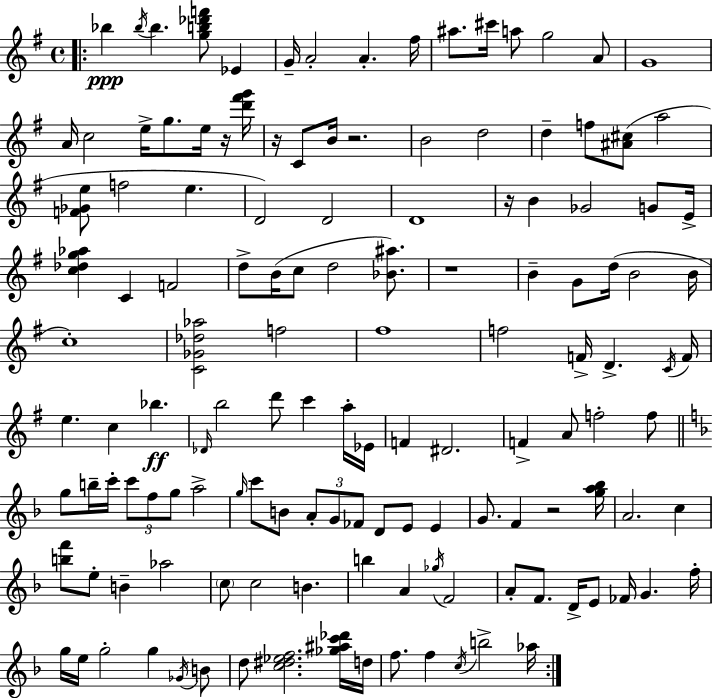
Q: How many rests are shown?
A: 6